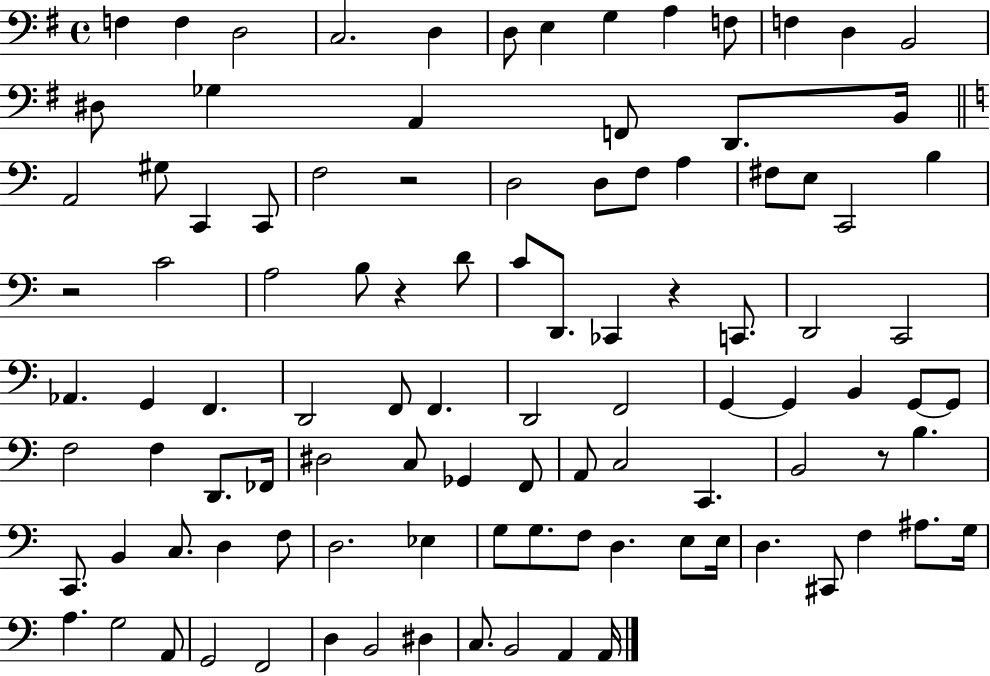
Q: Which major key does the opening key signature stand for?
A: G major